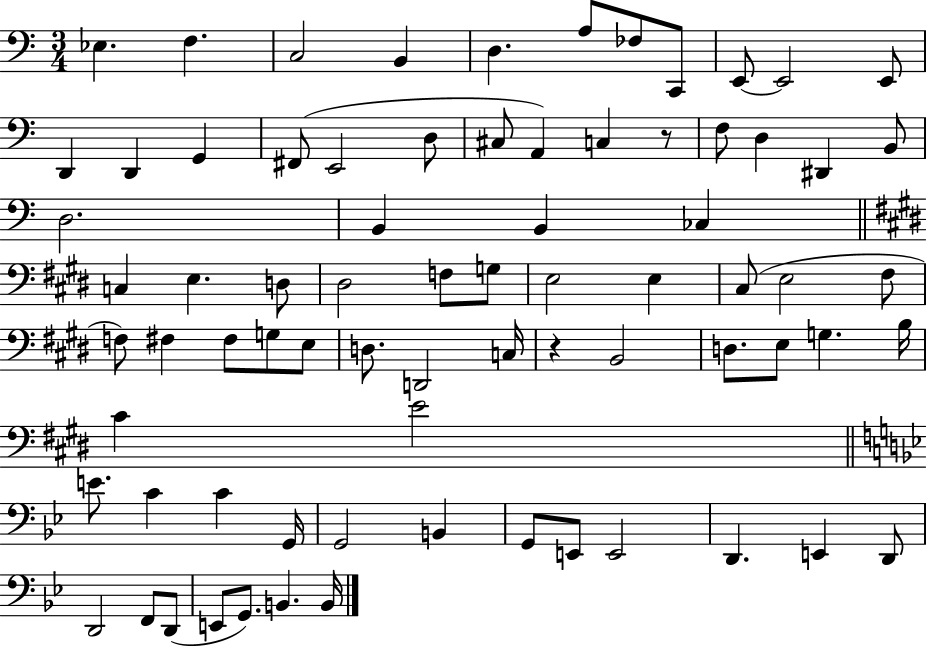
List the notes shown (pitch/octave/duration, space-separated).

Eb3/q. F3/q. C3/h B2/q D3/q. A3/e Fb3/e C2/e E2/e E2/h E2/e D2/q D2/q G2/q F#2/e E2/h D3/e C#3/e A2/q C3/q R/e F3/e D3/q D#2/q B2/e D3/h. B2/q B2/q Cb3/q C3/q E3/q. D3/e D#3/h F3/e G3/e E3/h E3/q C#3/e E3/h F#3/e F3/e F#3/q F#3/e G3/e E3/e D3/e. D2/h C3/s R/q B2/h D3/e. E3/e G3/q. B3/s C#4/q E4/h E4/e. C4/q C4/q G2/s G2/h B2/q G2/e E2/e E2/h D2/q. E2/q D2/e D2/h F2/e D2/e E2/e G2/e. B2/q. B2/s